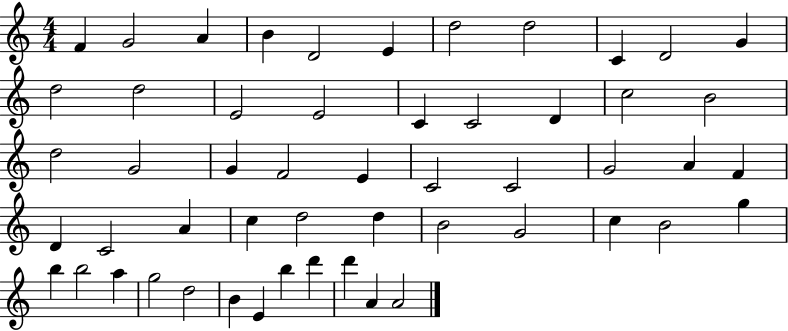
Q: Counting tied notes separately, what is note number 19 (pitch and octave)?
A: C5